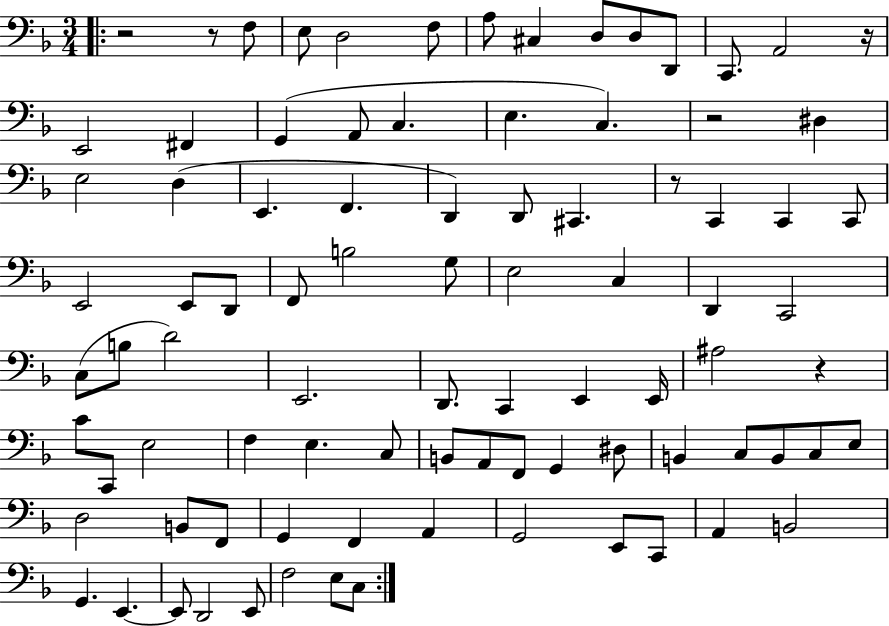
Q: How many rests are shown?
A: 6